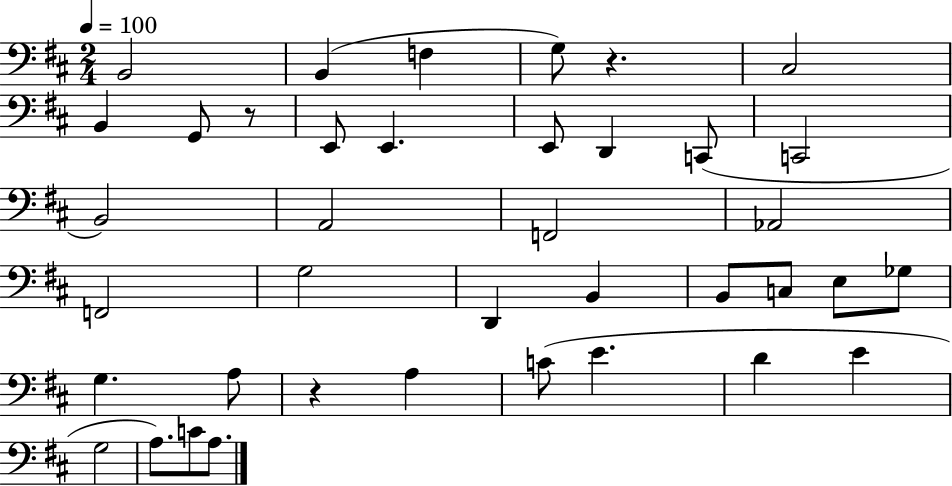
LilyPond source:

{
  \clef bass
  \numericTimeSignature
  \time 2/4
  \key d \major
  \tempo 4 = 100
  b,2 | b,4( f4 | g8) r4. | cis2 | \break b,4 g,8 r8 | e,8 e,4. | e,8 d,4 c,8( | c,2 | \break b,2) | a,2 | f,2 | aes,2 | \break f,2 | g2 | d,4 b,4 | b,8 c8 e8 ges8 | \break g4. a8 | r4 a4 | c'8( e'4. | d'4 e'4 | \break g2 | a8.) c'8 a8. | \bar "|."
}